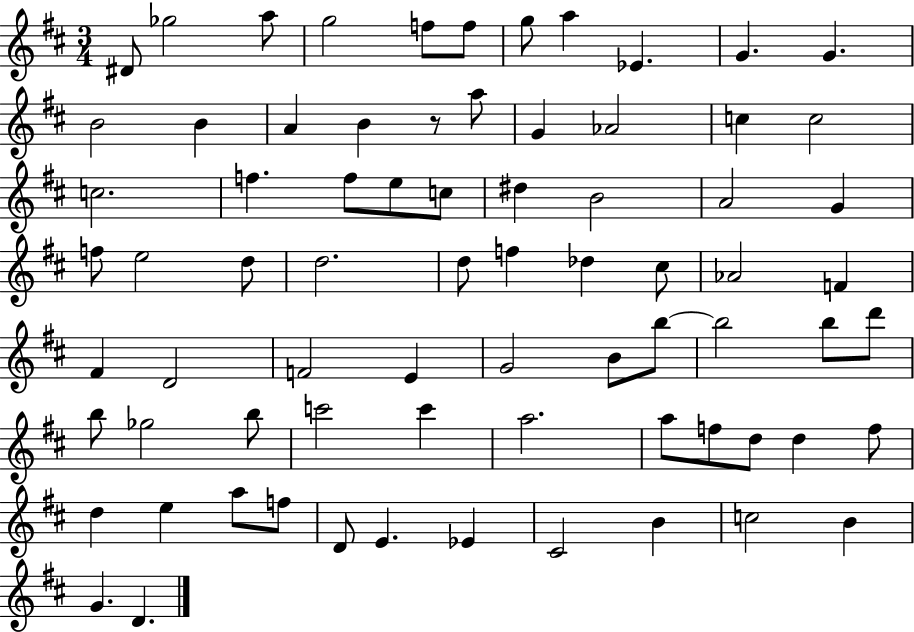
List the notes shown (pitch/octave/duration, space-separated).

D#4/e Gb5/h A5/e G5/h F5/e F5/e G5/e A5/q Eb4/q. G4/q. G4/q. B4/h B4/q A4/q B4/q R/e A5/e G4/q Ab4/h C5/q C5/h C5/h. F5/q. F5/e E5/e C5/e D#5/q B4/h A4/h G4/q F5/e E5/h D5/e D5/h. D5/e F5/q Db5/q C#5/e Ab4/h F4/q F#4/q D4/h F4/h E4/q G4/h B4/e B5/e B5/h B5/e D6/e B5/e Gb5/h B5/e C6/h C6/q A5/h. A5/e F5/e D5/e D5/q F5/e D5/q E5/q A5/e F5/e D4/e E4/q. Eb4/q C#4/h B4/q C5/h B4/q G4/q. D4/q.